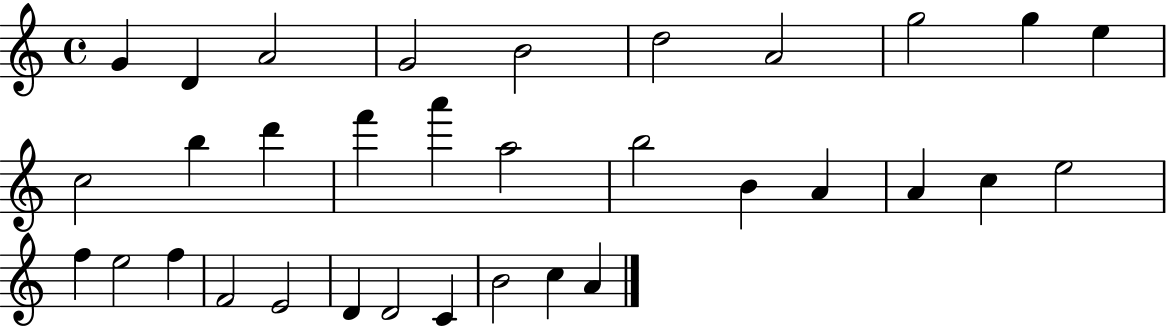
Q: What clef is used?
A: treble